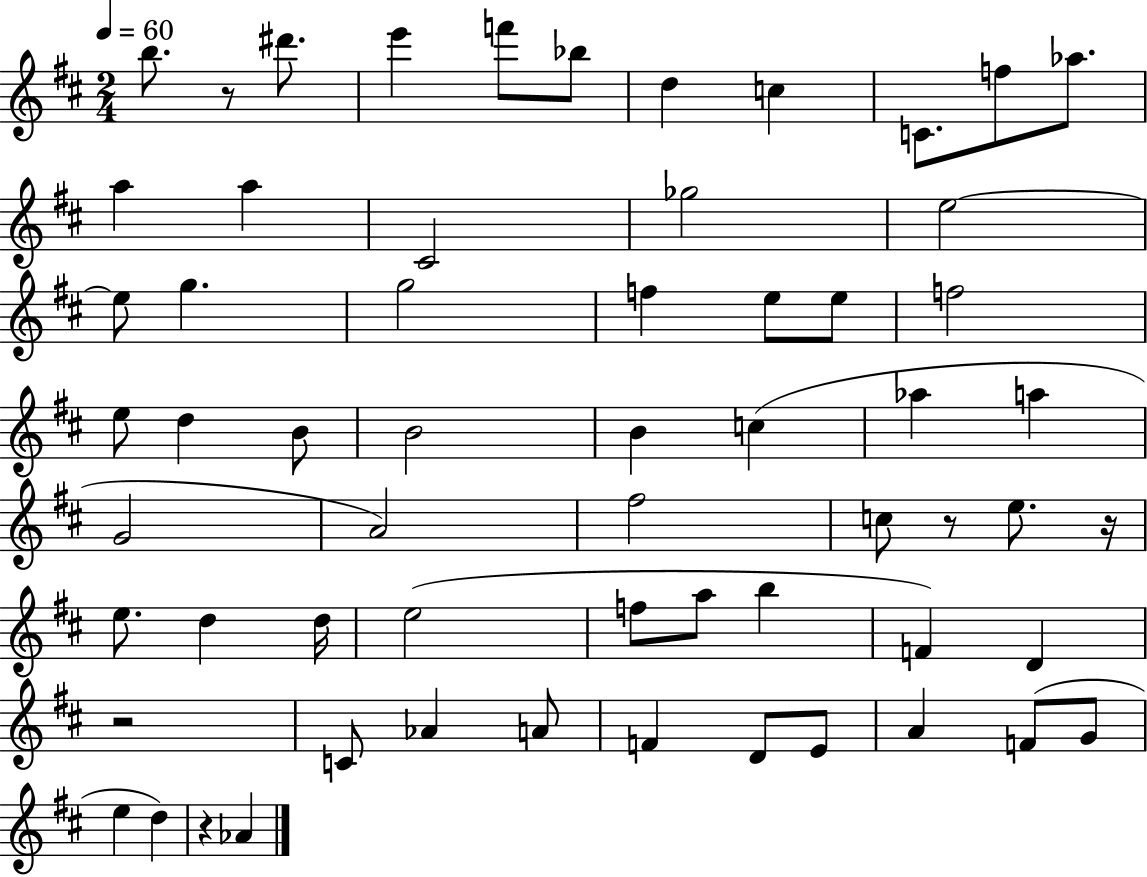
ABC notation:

X:1
T:
M:2/4
L:1/8
Q:1/4=60
K:D
b3/2 z ^d'3/2 | e'2 =f' _b | d2 =c2 | =C3/2 =f _a3/2 |
a2 a2 | C4 | _g4 | e4- |
e g3 | g4 | =f2 e e | =f4 |
e d2 B | B4 | B2 (=c2 | _a2 =a2 |
G4 | A4) | f4 | =c z e3/2 z/2 |
e3/2 d2 d/2 | (e4 | =f a b2 | =F2) D2 |
z4 | =C _A2 =A | =F2 D E | A2 (=F G |
e2 d2) | z2 _A2 |]